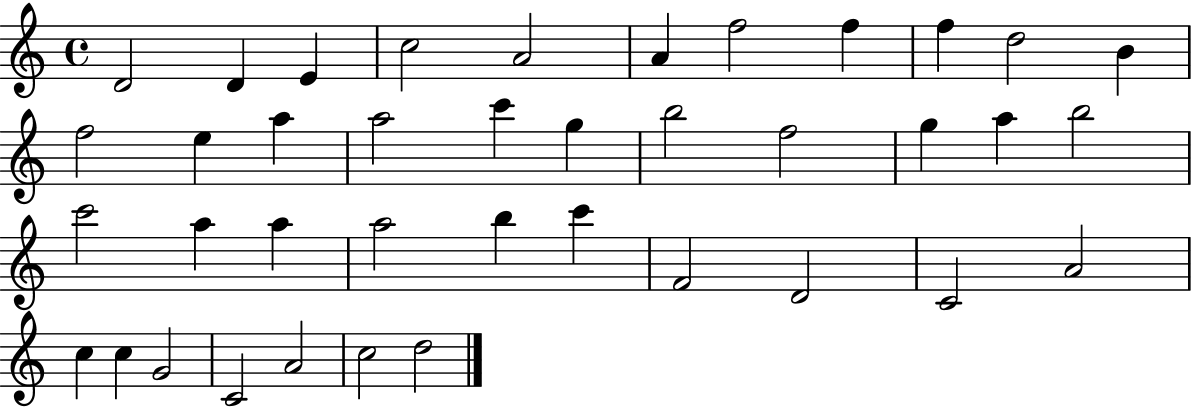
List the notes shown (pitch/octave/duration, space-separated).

D4/h D4/q E4/q C5/h A4/h A4/q F5/h F5/q F5/q D5/h B4/q F5/h E5/q A5/q A5/h C6/q G5/q B5/h F5/h G5/q A5/q B5/h C6/h A5/q A5/q A5/h B5/q C6/q F4/h D4/h C4/h A4/h C5/q C5/q G4/h C4/h A4/h C5/h D5/h